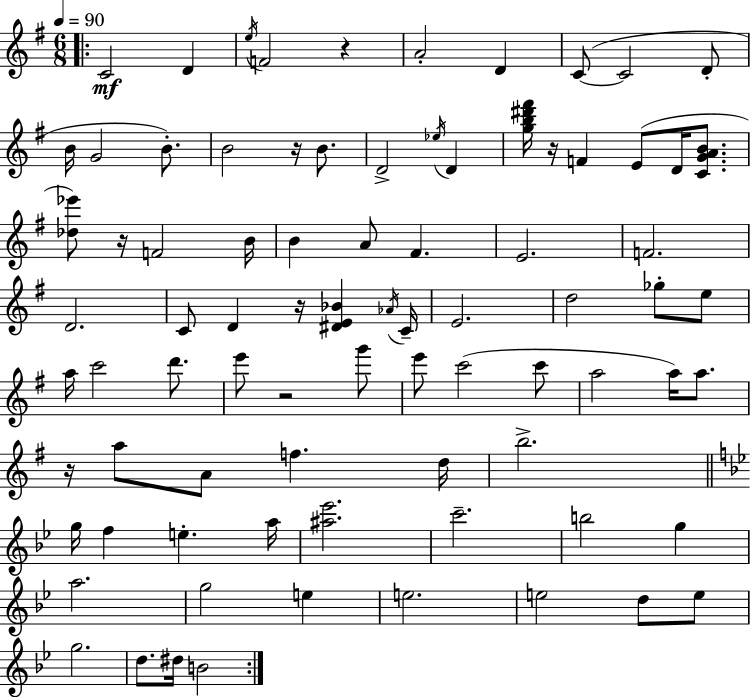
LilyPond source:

{
  \clef treble
  \numericTimeSignature
  \time 6/8
  \key g \major
  \tempo 4 = 90
  \repeat volta 2 { \bar ".|:" c'2\mf d'4 | \acciaccatura { e''16 } f'2 r4 | a'2-. d'4 | c'8~( c'2 d'8-. | \break b'16 g'2 b'8.-.) | b'2 r16 b'8. | d'2-> \acciaccatura { ees''16 } d'4 | <g'' b'' dis''' fis'''>16 r16 f'4 e'8( d'16 <c' g' a' b'>8. | \break <des'' ees'''>8) r16 f'2 b'16 | b'4 a'8 fis'4. | e'2. | f'2. | \break d'2. | c'8 d'4 r16 <dis' e' bes'>4 \acciaccatura { aes'16 } c'16-- | e'2. | d''2 ges''8-. e''8 | \break a''16 c'''2 d'''8. | e'''8 r2 g'''8 | e'''8 c'''2( c'''8 | a''2 a''16) a''8. | \break r16 a''8 a'8 f''4. d''16 | b''2.-> | \bar "||" \break \key g \minor g''16 f''4 e''4.-. a''16 | <ais'' ees'''>2. | c'''2.-- | b''2 g''4 | \break a''2. | g''2 e''4 | e''2. | e''2 d''8 e''8 | \break g''2. | d''8. dis''16 b'2 | }
}